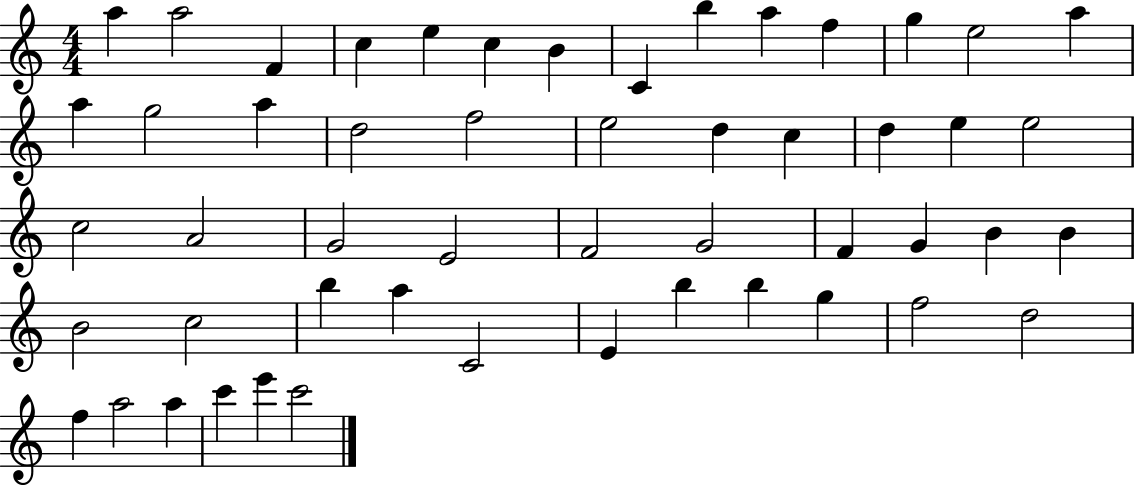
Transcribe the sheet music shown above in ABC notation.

X:1
T:
M:4/4
L:1/8
K:C
a2 a4 F2 | c2 e2 c2 B2 | C2 b2 a2 f2 | g2 e4 a2 |
a2 g4 a2 | d4 f4 | e4 d2 c2 | d2 e2 e4 |
c4 A4 | G4 E4 | F4 G4 | F2 G2 B2 B2 |
B4 c4 | b2 a2 C4 | E2 b2 b2 g2 | f4 d4 |
f2 a4 a2 | c'2 e'2 c'4 |]